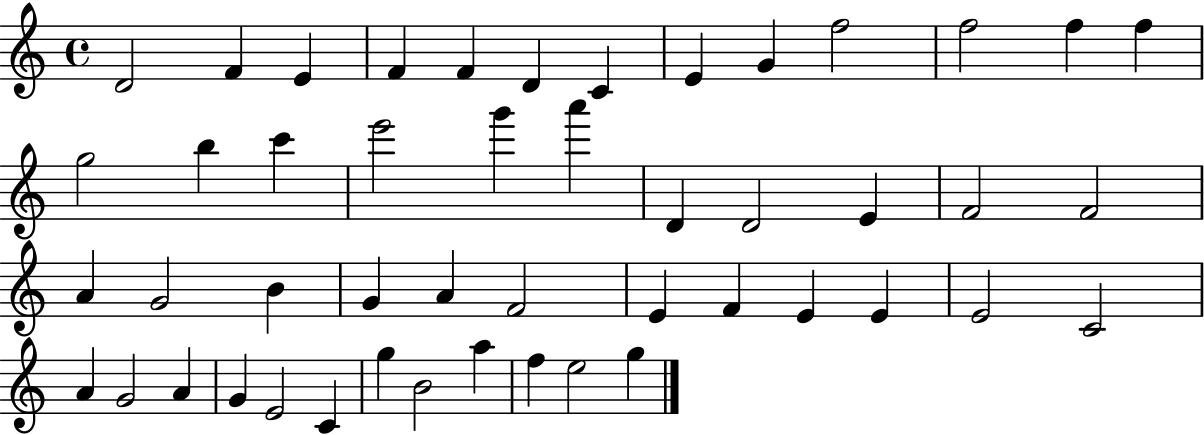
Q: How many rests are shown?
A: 0